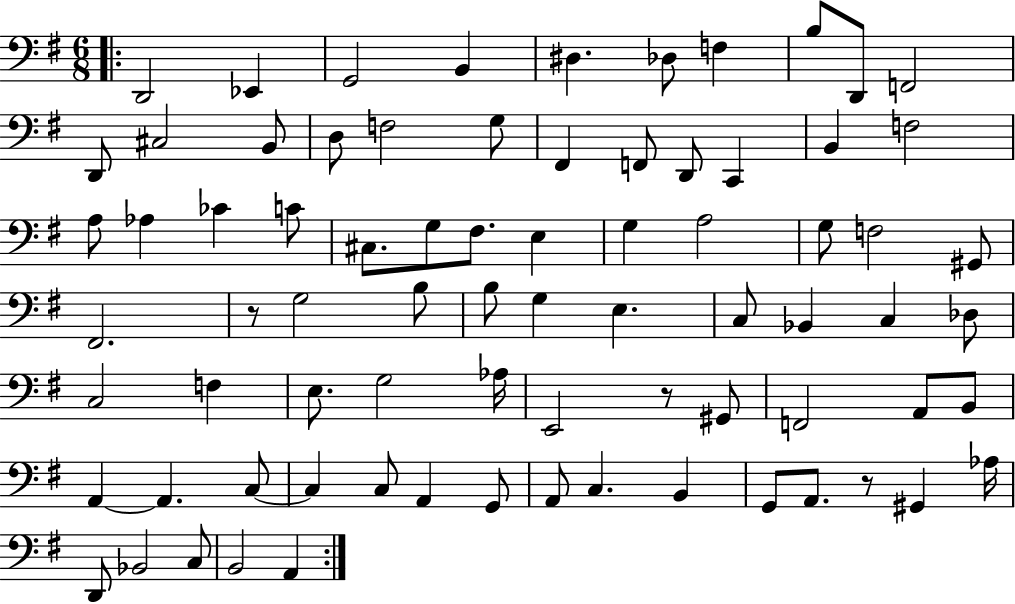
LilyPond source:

{
  \clef bass
  \numericTimeSignature
  \time 6/8
  \key g \major
  \repeat volta 2 { \bar ".|:" d,2 ees,4 | g,2 b,4 | dis4. des8 f4 | b8 d,8 f,2 | \break d,8 cis2 b,8 | d8 f2 g8 | fis,4 f,8 d,8 c,4 | b,4 f2 | \break a8 aes4 ces'4 c'8 | cis8. g8 fis8. e4 | g4 a2 | g8 f2 gis,8 | \break fis,2. | r8 g2 b8 | b8 g4 e4. | c8 bes,4 c4 des8 | \break c2 f4 | e8. g2 aes16 | e,2 r8 gis,8 | f,2 a,8 b,8 | \break a,4~ a,4. c8~ | c4 c8 a,4 g,8 | a,8 c4. b,4 | g,8 a,8. r8 gis,4 aes16 | \break d,8 bes,2 c8 | b,2 a,4 | }
}